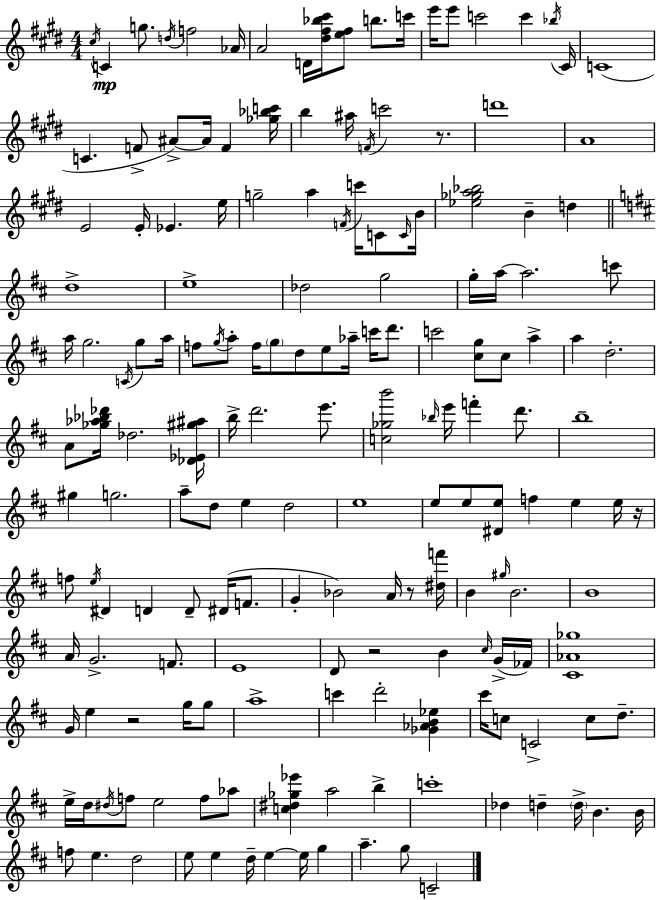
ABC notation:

X:1
T:
M:4/4
L:1/8
K:E
{/c/2} !mp!=C2 =g3/2 {/=d/2} =f4 _A/2 | A4 =D/2 [^df_bc']/2 [ef] =b3/2 =c'/2 | e'/2 e' =c'4 =c'2 {/_b/2} ^C/2 | (=C8 |
=C3 !accent!=F !accent!^A-) ^A/2 =F2 [_g_b=c']/2 | b2 ^a/2 {/=F/2} =c'4 z3/2 | =d'8 | A8 |
E4 .E/2 _E3 =e/2 | !tenuto!=g4 a2 {/=F/2} =c'/2 =C {=C/2} B/2 | [_e_ga_b]4 !tenuto!=B2 =d2 ||
K:D
!accent!d8 | !accent!e8 | _d4 g4 | .g/2 a/2- a6 =c' |
a/2 g6 {/=C/2} g a/2 | =f {/g/2} .a =f/2 g d e !tenuto!_a/2 =c'/2 d'3/2 | =c'4 [^cg] ^c !accent!a2 | a2 .d6 |
A [_g_a_b_d']/2 _d6 [_D_E^g^a]/2 | !accent!b/2 d'6 e'3/2 | [=c_gb']4 {_b/2} e'/2 .=f'2 d'3/2 | !tenuto!b8 |
^g2 =g6 | !tenuto!a d e2 d4 | e8 | e e [^De] =f2 e2 e/2 z/2 |
=f {/e/2} ^D2 =D2 !tenuto!=D (^D/2 =F3/2 | .G2 _B4) A/2 z [^d=f']/2 | B2 {^g/2} B6 | B8 |
A/2 !accent!G6 =F3/2 | E8 | D z4 B2 {c/2} (!accent!G/2 _F/2) | [C_A_g]8 |
G/2 e2 z4 g/2 g | !accent!a8 | =c'2 .d'4 [_G_AB_e]2 | c'/2 =c !accent!=C4 =c !tenuto!d3/2 |
!accent!e/2 d/2 {/^d/2} =f e4 =f _a | [=c^d_g_e']2 a4 !accent!b2 | .=c'8 | _d2 !tenuto!=d2 !accent!=d/2 B3 B/2 |
=f e3 d4 | e e2 !tenuto!d/2 e2- e/2 g2 | !tenuto!a3 g !tenuto!=C4 |]